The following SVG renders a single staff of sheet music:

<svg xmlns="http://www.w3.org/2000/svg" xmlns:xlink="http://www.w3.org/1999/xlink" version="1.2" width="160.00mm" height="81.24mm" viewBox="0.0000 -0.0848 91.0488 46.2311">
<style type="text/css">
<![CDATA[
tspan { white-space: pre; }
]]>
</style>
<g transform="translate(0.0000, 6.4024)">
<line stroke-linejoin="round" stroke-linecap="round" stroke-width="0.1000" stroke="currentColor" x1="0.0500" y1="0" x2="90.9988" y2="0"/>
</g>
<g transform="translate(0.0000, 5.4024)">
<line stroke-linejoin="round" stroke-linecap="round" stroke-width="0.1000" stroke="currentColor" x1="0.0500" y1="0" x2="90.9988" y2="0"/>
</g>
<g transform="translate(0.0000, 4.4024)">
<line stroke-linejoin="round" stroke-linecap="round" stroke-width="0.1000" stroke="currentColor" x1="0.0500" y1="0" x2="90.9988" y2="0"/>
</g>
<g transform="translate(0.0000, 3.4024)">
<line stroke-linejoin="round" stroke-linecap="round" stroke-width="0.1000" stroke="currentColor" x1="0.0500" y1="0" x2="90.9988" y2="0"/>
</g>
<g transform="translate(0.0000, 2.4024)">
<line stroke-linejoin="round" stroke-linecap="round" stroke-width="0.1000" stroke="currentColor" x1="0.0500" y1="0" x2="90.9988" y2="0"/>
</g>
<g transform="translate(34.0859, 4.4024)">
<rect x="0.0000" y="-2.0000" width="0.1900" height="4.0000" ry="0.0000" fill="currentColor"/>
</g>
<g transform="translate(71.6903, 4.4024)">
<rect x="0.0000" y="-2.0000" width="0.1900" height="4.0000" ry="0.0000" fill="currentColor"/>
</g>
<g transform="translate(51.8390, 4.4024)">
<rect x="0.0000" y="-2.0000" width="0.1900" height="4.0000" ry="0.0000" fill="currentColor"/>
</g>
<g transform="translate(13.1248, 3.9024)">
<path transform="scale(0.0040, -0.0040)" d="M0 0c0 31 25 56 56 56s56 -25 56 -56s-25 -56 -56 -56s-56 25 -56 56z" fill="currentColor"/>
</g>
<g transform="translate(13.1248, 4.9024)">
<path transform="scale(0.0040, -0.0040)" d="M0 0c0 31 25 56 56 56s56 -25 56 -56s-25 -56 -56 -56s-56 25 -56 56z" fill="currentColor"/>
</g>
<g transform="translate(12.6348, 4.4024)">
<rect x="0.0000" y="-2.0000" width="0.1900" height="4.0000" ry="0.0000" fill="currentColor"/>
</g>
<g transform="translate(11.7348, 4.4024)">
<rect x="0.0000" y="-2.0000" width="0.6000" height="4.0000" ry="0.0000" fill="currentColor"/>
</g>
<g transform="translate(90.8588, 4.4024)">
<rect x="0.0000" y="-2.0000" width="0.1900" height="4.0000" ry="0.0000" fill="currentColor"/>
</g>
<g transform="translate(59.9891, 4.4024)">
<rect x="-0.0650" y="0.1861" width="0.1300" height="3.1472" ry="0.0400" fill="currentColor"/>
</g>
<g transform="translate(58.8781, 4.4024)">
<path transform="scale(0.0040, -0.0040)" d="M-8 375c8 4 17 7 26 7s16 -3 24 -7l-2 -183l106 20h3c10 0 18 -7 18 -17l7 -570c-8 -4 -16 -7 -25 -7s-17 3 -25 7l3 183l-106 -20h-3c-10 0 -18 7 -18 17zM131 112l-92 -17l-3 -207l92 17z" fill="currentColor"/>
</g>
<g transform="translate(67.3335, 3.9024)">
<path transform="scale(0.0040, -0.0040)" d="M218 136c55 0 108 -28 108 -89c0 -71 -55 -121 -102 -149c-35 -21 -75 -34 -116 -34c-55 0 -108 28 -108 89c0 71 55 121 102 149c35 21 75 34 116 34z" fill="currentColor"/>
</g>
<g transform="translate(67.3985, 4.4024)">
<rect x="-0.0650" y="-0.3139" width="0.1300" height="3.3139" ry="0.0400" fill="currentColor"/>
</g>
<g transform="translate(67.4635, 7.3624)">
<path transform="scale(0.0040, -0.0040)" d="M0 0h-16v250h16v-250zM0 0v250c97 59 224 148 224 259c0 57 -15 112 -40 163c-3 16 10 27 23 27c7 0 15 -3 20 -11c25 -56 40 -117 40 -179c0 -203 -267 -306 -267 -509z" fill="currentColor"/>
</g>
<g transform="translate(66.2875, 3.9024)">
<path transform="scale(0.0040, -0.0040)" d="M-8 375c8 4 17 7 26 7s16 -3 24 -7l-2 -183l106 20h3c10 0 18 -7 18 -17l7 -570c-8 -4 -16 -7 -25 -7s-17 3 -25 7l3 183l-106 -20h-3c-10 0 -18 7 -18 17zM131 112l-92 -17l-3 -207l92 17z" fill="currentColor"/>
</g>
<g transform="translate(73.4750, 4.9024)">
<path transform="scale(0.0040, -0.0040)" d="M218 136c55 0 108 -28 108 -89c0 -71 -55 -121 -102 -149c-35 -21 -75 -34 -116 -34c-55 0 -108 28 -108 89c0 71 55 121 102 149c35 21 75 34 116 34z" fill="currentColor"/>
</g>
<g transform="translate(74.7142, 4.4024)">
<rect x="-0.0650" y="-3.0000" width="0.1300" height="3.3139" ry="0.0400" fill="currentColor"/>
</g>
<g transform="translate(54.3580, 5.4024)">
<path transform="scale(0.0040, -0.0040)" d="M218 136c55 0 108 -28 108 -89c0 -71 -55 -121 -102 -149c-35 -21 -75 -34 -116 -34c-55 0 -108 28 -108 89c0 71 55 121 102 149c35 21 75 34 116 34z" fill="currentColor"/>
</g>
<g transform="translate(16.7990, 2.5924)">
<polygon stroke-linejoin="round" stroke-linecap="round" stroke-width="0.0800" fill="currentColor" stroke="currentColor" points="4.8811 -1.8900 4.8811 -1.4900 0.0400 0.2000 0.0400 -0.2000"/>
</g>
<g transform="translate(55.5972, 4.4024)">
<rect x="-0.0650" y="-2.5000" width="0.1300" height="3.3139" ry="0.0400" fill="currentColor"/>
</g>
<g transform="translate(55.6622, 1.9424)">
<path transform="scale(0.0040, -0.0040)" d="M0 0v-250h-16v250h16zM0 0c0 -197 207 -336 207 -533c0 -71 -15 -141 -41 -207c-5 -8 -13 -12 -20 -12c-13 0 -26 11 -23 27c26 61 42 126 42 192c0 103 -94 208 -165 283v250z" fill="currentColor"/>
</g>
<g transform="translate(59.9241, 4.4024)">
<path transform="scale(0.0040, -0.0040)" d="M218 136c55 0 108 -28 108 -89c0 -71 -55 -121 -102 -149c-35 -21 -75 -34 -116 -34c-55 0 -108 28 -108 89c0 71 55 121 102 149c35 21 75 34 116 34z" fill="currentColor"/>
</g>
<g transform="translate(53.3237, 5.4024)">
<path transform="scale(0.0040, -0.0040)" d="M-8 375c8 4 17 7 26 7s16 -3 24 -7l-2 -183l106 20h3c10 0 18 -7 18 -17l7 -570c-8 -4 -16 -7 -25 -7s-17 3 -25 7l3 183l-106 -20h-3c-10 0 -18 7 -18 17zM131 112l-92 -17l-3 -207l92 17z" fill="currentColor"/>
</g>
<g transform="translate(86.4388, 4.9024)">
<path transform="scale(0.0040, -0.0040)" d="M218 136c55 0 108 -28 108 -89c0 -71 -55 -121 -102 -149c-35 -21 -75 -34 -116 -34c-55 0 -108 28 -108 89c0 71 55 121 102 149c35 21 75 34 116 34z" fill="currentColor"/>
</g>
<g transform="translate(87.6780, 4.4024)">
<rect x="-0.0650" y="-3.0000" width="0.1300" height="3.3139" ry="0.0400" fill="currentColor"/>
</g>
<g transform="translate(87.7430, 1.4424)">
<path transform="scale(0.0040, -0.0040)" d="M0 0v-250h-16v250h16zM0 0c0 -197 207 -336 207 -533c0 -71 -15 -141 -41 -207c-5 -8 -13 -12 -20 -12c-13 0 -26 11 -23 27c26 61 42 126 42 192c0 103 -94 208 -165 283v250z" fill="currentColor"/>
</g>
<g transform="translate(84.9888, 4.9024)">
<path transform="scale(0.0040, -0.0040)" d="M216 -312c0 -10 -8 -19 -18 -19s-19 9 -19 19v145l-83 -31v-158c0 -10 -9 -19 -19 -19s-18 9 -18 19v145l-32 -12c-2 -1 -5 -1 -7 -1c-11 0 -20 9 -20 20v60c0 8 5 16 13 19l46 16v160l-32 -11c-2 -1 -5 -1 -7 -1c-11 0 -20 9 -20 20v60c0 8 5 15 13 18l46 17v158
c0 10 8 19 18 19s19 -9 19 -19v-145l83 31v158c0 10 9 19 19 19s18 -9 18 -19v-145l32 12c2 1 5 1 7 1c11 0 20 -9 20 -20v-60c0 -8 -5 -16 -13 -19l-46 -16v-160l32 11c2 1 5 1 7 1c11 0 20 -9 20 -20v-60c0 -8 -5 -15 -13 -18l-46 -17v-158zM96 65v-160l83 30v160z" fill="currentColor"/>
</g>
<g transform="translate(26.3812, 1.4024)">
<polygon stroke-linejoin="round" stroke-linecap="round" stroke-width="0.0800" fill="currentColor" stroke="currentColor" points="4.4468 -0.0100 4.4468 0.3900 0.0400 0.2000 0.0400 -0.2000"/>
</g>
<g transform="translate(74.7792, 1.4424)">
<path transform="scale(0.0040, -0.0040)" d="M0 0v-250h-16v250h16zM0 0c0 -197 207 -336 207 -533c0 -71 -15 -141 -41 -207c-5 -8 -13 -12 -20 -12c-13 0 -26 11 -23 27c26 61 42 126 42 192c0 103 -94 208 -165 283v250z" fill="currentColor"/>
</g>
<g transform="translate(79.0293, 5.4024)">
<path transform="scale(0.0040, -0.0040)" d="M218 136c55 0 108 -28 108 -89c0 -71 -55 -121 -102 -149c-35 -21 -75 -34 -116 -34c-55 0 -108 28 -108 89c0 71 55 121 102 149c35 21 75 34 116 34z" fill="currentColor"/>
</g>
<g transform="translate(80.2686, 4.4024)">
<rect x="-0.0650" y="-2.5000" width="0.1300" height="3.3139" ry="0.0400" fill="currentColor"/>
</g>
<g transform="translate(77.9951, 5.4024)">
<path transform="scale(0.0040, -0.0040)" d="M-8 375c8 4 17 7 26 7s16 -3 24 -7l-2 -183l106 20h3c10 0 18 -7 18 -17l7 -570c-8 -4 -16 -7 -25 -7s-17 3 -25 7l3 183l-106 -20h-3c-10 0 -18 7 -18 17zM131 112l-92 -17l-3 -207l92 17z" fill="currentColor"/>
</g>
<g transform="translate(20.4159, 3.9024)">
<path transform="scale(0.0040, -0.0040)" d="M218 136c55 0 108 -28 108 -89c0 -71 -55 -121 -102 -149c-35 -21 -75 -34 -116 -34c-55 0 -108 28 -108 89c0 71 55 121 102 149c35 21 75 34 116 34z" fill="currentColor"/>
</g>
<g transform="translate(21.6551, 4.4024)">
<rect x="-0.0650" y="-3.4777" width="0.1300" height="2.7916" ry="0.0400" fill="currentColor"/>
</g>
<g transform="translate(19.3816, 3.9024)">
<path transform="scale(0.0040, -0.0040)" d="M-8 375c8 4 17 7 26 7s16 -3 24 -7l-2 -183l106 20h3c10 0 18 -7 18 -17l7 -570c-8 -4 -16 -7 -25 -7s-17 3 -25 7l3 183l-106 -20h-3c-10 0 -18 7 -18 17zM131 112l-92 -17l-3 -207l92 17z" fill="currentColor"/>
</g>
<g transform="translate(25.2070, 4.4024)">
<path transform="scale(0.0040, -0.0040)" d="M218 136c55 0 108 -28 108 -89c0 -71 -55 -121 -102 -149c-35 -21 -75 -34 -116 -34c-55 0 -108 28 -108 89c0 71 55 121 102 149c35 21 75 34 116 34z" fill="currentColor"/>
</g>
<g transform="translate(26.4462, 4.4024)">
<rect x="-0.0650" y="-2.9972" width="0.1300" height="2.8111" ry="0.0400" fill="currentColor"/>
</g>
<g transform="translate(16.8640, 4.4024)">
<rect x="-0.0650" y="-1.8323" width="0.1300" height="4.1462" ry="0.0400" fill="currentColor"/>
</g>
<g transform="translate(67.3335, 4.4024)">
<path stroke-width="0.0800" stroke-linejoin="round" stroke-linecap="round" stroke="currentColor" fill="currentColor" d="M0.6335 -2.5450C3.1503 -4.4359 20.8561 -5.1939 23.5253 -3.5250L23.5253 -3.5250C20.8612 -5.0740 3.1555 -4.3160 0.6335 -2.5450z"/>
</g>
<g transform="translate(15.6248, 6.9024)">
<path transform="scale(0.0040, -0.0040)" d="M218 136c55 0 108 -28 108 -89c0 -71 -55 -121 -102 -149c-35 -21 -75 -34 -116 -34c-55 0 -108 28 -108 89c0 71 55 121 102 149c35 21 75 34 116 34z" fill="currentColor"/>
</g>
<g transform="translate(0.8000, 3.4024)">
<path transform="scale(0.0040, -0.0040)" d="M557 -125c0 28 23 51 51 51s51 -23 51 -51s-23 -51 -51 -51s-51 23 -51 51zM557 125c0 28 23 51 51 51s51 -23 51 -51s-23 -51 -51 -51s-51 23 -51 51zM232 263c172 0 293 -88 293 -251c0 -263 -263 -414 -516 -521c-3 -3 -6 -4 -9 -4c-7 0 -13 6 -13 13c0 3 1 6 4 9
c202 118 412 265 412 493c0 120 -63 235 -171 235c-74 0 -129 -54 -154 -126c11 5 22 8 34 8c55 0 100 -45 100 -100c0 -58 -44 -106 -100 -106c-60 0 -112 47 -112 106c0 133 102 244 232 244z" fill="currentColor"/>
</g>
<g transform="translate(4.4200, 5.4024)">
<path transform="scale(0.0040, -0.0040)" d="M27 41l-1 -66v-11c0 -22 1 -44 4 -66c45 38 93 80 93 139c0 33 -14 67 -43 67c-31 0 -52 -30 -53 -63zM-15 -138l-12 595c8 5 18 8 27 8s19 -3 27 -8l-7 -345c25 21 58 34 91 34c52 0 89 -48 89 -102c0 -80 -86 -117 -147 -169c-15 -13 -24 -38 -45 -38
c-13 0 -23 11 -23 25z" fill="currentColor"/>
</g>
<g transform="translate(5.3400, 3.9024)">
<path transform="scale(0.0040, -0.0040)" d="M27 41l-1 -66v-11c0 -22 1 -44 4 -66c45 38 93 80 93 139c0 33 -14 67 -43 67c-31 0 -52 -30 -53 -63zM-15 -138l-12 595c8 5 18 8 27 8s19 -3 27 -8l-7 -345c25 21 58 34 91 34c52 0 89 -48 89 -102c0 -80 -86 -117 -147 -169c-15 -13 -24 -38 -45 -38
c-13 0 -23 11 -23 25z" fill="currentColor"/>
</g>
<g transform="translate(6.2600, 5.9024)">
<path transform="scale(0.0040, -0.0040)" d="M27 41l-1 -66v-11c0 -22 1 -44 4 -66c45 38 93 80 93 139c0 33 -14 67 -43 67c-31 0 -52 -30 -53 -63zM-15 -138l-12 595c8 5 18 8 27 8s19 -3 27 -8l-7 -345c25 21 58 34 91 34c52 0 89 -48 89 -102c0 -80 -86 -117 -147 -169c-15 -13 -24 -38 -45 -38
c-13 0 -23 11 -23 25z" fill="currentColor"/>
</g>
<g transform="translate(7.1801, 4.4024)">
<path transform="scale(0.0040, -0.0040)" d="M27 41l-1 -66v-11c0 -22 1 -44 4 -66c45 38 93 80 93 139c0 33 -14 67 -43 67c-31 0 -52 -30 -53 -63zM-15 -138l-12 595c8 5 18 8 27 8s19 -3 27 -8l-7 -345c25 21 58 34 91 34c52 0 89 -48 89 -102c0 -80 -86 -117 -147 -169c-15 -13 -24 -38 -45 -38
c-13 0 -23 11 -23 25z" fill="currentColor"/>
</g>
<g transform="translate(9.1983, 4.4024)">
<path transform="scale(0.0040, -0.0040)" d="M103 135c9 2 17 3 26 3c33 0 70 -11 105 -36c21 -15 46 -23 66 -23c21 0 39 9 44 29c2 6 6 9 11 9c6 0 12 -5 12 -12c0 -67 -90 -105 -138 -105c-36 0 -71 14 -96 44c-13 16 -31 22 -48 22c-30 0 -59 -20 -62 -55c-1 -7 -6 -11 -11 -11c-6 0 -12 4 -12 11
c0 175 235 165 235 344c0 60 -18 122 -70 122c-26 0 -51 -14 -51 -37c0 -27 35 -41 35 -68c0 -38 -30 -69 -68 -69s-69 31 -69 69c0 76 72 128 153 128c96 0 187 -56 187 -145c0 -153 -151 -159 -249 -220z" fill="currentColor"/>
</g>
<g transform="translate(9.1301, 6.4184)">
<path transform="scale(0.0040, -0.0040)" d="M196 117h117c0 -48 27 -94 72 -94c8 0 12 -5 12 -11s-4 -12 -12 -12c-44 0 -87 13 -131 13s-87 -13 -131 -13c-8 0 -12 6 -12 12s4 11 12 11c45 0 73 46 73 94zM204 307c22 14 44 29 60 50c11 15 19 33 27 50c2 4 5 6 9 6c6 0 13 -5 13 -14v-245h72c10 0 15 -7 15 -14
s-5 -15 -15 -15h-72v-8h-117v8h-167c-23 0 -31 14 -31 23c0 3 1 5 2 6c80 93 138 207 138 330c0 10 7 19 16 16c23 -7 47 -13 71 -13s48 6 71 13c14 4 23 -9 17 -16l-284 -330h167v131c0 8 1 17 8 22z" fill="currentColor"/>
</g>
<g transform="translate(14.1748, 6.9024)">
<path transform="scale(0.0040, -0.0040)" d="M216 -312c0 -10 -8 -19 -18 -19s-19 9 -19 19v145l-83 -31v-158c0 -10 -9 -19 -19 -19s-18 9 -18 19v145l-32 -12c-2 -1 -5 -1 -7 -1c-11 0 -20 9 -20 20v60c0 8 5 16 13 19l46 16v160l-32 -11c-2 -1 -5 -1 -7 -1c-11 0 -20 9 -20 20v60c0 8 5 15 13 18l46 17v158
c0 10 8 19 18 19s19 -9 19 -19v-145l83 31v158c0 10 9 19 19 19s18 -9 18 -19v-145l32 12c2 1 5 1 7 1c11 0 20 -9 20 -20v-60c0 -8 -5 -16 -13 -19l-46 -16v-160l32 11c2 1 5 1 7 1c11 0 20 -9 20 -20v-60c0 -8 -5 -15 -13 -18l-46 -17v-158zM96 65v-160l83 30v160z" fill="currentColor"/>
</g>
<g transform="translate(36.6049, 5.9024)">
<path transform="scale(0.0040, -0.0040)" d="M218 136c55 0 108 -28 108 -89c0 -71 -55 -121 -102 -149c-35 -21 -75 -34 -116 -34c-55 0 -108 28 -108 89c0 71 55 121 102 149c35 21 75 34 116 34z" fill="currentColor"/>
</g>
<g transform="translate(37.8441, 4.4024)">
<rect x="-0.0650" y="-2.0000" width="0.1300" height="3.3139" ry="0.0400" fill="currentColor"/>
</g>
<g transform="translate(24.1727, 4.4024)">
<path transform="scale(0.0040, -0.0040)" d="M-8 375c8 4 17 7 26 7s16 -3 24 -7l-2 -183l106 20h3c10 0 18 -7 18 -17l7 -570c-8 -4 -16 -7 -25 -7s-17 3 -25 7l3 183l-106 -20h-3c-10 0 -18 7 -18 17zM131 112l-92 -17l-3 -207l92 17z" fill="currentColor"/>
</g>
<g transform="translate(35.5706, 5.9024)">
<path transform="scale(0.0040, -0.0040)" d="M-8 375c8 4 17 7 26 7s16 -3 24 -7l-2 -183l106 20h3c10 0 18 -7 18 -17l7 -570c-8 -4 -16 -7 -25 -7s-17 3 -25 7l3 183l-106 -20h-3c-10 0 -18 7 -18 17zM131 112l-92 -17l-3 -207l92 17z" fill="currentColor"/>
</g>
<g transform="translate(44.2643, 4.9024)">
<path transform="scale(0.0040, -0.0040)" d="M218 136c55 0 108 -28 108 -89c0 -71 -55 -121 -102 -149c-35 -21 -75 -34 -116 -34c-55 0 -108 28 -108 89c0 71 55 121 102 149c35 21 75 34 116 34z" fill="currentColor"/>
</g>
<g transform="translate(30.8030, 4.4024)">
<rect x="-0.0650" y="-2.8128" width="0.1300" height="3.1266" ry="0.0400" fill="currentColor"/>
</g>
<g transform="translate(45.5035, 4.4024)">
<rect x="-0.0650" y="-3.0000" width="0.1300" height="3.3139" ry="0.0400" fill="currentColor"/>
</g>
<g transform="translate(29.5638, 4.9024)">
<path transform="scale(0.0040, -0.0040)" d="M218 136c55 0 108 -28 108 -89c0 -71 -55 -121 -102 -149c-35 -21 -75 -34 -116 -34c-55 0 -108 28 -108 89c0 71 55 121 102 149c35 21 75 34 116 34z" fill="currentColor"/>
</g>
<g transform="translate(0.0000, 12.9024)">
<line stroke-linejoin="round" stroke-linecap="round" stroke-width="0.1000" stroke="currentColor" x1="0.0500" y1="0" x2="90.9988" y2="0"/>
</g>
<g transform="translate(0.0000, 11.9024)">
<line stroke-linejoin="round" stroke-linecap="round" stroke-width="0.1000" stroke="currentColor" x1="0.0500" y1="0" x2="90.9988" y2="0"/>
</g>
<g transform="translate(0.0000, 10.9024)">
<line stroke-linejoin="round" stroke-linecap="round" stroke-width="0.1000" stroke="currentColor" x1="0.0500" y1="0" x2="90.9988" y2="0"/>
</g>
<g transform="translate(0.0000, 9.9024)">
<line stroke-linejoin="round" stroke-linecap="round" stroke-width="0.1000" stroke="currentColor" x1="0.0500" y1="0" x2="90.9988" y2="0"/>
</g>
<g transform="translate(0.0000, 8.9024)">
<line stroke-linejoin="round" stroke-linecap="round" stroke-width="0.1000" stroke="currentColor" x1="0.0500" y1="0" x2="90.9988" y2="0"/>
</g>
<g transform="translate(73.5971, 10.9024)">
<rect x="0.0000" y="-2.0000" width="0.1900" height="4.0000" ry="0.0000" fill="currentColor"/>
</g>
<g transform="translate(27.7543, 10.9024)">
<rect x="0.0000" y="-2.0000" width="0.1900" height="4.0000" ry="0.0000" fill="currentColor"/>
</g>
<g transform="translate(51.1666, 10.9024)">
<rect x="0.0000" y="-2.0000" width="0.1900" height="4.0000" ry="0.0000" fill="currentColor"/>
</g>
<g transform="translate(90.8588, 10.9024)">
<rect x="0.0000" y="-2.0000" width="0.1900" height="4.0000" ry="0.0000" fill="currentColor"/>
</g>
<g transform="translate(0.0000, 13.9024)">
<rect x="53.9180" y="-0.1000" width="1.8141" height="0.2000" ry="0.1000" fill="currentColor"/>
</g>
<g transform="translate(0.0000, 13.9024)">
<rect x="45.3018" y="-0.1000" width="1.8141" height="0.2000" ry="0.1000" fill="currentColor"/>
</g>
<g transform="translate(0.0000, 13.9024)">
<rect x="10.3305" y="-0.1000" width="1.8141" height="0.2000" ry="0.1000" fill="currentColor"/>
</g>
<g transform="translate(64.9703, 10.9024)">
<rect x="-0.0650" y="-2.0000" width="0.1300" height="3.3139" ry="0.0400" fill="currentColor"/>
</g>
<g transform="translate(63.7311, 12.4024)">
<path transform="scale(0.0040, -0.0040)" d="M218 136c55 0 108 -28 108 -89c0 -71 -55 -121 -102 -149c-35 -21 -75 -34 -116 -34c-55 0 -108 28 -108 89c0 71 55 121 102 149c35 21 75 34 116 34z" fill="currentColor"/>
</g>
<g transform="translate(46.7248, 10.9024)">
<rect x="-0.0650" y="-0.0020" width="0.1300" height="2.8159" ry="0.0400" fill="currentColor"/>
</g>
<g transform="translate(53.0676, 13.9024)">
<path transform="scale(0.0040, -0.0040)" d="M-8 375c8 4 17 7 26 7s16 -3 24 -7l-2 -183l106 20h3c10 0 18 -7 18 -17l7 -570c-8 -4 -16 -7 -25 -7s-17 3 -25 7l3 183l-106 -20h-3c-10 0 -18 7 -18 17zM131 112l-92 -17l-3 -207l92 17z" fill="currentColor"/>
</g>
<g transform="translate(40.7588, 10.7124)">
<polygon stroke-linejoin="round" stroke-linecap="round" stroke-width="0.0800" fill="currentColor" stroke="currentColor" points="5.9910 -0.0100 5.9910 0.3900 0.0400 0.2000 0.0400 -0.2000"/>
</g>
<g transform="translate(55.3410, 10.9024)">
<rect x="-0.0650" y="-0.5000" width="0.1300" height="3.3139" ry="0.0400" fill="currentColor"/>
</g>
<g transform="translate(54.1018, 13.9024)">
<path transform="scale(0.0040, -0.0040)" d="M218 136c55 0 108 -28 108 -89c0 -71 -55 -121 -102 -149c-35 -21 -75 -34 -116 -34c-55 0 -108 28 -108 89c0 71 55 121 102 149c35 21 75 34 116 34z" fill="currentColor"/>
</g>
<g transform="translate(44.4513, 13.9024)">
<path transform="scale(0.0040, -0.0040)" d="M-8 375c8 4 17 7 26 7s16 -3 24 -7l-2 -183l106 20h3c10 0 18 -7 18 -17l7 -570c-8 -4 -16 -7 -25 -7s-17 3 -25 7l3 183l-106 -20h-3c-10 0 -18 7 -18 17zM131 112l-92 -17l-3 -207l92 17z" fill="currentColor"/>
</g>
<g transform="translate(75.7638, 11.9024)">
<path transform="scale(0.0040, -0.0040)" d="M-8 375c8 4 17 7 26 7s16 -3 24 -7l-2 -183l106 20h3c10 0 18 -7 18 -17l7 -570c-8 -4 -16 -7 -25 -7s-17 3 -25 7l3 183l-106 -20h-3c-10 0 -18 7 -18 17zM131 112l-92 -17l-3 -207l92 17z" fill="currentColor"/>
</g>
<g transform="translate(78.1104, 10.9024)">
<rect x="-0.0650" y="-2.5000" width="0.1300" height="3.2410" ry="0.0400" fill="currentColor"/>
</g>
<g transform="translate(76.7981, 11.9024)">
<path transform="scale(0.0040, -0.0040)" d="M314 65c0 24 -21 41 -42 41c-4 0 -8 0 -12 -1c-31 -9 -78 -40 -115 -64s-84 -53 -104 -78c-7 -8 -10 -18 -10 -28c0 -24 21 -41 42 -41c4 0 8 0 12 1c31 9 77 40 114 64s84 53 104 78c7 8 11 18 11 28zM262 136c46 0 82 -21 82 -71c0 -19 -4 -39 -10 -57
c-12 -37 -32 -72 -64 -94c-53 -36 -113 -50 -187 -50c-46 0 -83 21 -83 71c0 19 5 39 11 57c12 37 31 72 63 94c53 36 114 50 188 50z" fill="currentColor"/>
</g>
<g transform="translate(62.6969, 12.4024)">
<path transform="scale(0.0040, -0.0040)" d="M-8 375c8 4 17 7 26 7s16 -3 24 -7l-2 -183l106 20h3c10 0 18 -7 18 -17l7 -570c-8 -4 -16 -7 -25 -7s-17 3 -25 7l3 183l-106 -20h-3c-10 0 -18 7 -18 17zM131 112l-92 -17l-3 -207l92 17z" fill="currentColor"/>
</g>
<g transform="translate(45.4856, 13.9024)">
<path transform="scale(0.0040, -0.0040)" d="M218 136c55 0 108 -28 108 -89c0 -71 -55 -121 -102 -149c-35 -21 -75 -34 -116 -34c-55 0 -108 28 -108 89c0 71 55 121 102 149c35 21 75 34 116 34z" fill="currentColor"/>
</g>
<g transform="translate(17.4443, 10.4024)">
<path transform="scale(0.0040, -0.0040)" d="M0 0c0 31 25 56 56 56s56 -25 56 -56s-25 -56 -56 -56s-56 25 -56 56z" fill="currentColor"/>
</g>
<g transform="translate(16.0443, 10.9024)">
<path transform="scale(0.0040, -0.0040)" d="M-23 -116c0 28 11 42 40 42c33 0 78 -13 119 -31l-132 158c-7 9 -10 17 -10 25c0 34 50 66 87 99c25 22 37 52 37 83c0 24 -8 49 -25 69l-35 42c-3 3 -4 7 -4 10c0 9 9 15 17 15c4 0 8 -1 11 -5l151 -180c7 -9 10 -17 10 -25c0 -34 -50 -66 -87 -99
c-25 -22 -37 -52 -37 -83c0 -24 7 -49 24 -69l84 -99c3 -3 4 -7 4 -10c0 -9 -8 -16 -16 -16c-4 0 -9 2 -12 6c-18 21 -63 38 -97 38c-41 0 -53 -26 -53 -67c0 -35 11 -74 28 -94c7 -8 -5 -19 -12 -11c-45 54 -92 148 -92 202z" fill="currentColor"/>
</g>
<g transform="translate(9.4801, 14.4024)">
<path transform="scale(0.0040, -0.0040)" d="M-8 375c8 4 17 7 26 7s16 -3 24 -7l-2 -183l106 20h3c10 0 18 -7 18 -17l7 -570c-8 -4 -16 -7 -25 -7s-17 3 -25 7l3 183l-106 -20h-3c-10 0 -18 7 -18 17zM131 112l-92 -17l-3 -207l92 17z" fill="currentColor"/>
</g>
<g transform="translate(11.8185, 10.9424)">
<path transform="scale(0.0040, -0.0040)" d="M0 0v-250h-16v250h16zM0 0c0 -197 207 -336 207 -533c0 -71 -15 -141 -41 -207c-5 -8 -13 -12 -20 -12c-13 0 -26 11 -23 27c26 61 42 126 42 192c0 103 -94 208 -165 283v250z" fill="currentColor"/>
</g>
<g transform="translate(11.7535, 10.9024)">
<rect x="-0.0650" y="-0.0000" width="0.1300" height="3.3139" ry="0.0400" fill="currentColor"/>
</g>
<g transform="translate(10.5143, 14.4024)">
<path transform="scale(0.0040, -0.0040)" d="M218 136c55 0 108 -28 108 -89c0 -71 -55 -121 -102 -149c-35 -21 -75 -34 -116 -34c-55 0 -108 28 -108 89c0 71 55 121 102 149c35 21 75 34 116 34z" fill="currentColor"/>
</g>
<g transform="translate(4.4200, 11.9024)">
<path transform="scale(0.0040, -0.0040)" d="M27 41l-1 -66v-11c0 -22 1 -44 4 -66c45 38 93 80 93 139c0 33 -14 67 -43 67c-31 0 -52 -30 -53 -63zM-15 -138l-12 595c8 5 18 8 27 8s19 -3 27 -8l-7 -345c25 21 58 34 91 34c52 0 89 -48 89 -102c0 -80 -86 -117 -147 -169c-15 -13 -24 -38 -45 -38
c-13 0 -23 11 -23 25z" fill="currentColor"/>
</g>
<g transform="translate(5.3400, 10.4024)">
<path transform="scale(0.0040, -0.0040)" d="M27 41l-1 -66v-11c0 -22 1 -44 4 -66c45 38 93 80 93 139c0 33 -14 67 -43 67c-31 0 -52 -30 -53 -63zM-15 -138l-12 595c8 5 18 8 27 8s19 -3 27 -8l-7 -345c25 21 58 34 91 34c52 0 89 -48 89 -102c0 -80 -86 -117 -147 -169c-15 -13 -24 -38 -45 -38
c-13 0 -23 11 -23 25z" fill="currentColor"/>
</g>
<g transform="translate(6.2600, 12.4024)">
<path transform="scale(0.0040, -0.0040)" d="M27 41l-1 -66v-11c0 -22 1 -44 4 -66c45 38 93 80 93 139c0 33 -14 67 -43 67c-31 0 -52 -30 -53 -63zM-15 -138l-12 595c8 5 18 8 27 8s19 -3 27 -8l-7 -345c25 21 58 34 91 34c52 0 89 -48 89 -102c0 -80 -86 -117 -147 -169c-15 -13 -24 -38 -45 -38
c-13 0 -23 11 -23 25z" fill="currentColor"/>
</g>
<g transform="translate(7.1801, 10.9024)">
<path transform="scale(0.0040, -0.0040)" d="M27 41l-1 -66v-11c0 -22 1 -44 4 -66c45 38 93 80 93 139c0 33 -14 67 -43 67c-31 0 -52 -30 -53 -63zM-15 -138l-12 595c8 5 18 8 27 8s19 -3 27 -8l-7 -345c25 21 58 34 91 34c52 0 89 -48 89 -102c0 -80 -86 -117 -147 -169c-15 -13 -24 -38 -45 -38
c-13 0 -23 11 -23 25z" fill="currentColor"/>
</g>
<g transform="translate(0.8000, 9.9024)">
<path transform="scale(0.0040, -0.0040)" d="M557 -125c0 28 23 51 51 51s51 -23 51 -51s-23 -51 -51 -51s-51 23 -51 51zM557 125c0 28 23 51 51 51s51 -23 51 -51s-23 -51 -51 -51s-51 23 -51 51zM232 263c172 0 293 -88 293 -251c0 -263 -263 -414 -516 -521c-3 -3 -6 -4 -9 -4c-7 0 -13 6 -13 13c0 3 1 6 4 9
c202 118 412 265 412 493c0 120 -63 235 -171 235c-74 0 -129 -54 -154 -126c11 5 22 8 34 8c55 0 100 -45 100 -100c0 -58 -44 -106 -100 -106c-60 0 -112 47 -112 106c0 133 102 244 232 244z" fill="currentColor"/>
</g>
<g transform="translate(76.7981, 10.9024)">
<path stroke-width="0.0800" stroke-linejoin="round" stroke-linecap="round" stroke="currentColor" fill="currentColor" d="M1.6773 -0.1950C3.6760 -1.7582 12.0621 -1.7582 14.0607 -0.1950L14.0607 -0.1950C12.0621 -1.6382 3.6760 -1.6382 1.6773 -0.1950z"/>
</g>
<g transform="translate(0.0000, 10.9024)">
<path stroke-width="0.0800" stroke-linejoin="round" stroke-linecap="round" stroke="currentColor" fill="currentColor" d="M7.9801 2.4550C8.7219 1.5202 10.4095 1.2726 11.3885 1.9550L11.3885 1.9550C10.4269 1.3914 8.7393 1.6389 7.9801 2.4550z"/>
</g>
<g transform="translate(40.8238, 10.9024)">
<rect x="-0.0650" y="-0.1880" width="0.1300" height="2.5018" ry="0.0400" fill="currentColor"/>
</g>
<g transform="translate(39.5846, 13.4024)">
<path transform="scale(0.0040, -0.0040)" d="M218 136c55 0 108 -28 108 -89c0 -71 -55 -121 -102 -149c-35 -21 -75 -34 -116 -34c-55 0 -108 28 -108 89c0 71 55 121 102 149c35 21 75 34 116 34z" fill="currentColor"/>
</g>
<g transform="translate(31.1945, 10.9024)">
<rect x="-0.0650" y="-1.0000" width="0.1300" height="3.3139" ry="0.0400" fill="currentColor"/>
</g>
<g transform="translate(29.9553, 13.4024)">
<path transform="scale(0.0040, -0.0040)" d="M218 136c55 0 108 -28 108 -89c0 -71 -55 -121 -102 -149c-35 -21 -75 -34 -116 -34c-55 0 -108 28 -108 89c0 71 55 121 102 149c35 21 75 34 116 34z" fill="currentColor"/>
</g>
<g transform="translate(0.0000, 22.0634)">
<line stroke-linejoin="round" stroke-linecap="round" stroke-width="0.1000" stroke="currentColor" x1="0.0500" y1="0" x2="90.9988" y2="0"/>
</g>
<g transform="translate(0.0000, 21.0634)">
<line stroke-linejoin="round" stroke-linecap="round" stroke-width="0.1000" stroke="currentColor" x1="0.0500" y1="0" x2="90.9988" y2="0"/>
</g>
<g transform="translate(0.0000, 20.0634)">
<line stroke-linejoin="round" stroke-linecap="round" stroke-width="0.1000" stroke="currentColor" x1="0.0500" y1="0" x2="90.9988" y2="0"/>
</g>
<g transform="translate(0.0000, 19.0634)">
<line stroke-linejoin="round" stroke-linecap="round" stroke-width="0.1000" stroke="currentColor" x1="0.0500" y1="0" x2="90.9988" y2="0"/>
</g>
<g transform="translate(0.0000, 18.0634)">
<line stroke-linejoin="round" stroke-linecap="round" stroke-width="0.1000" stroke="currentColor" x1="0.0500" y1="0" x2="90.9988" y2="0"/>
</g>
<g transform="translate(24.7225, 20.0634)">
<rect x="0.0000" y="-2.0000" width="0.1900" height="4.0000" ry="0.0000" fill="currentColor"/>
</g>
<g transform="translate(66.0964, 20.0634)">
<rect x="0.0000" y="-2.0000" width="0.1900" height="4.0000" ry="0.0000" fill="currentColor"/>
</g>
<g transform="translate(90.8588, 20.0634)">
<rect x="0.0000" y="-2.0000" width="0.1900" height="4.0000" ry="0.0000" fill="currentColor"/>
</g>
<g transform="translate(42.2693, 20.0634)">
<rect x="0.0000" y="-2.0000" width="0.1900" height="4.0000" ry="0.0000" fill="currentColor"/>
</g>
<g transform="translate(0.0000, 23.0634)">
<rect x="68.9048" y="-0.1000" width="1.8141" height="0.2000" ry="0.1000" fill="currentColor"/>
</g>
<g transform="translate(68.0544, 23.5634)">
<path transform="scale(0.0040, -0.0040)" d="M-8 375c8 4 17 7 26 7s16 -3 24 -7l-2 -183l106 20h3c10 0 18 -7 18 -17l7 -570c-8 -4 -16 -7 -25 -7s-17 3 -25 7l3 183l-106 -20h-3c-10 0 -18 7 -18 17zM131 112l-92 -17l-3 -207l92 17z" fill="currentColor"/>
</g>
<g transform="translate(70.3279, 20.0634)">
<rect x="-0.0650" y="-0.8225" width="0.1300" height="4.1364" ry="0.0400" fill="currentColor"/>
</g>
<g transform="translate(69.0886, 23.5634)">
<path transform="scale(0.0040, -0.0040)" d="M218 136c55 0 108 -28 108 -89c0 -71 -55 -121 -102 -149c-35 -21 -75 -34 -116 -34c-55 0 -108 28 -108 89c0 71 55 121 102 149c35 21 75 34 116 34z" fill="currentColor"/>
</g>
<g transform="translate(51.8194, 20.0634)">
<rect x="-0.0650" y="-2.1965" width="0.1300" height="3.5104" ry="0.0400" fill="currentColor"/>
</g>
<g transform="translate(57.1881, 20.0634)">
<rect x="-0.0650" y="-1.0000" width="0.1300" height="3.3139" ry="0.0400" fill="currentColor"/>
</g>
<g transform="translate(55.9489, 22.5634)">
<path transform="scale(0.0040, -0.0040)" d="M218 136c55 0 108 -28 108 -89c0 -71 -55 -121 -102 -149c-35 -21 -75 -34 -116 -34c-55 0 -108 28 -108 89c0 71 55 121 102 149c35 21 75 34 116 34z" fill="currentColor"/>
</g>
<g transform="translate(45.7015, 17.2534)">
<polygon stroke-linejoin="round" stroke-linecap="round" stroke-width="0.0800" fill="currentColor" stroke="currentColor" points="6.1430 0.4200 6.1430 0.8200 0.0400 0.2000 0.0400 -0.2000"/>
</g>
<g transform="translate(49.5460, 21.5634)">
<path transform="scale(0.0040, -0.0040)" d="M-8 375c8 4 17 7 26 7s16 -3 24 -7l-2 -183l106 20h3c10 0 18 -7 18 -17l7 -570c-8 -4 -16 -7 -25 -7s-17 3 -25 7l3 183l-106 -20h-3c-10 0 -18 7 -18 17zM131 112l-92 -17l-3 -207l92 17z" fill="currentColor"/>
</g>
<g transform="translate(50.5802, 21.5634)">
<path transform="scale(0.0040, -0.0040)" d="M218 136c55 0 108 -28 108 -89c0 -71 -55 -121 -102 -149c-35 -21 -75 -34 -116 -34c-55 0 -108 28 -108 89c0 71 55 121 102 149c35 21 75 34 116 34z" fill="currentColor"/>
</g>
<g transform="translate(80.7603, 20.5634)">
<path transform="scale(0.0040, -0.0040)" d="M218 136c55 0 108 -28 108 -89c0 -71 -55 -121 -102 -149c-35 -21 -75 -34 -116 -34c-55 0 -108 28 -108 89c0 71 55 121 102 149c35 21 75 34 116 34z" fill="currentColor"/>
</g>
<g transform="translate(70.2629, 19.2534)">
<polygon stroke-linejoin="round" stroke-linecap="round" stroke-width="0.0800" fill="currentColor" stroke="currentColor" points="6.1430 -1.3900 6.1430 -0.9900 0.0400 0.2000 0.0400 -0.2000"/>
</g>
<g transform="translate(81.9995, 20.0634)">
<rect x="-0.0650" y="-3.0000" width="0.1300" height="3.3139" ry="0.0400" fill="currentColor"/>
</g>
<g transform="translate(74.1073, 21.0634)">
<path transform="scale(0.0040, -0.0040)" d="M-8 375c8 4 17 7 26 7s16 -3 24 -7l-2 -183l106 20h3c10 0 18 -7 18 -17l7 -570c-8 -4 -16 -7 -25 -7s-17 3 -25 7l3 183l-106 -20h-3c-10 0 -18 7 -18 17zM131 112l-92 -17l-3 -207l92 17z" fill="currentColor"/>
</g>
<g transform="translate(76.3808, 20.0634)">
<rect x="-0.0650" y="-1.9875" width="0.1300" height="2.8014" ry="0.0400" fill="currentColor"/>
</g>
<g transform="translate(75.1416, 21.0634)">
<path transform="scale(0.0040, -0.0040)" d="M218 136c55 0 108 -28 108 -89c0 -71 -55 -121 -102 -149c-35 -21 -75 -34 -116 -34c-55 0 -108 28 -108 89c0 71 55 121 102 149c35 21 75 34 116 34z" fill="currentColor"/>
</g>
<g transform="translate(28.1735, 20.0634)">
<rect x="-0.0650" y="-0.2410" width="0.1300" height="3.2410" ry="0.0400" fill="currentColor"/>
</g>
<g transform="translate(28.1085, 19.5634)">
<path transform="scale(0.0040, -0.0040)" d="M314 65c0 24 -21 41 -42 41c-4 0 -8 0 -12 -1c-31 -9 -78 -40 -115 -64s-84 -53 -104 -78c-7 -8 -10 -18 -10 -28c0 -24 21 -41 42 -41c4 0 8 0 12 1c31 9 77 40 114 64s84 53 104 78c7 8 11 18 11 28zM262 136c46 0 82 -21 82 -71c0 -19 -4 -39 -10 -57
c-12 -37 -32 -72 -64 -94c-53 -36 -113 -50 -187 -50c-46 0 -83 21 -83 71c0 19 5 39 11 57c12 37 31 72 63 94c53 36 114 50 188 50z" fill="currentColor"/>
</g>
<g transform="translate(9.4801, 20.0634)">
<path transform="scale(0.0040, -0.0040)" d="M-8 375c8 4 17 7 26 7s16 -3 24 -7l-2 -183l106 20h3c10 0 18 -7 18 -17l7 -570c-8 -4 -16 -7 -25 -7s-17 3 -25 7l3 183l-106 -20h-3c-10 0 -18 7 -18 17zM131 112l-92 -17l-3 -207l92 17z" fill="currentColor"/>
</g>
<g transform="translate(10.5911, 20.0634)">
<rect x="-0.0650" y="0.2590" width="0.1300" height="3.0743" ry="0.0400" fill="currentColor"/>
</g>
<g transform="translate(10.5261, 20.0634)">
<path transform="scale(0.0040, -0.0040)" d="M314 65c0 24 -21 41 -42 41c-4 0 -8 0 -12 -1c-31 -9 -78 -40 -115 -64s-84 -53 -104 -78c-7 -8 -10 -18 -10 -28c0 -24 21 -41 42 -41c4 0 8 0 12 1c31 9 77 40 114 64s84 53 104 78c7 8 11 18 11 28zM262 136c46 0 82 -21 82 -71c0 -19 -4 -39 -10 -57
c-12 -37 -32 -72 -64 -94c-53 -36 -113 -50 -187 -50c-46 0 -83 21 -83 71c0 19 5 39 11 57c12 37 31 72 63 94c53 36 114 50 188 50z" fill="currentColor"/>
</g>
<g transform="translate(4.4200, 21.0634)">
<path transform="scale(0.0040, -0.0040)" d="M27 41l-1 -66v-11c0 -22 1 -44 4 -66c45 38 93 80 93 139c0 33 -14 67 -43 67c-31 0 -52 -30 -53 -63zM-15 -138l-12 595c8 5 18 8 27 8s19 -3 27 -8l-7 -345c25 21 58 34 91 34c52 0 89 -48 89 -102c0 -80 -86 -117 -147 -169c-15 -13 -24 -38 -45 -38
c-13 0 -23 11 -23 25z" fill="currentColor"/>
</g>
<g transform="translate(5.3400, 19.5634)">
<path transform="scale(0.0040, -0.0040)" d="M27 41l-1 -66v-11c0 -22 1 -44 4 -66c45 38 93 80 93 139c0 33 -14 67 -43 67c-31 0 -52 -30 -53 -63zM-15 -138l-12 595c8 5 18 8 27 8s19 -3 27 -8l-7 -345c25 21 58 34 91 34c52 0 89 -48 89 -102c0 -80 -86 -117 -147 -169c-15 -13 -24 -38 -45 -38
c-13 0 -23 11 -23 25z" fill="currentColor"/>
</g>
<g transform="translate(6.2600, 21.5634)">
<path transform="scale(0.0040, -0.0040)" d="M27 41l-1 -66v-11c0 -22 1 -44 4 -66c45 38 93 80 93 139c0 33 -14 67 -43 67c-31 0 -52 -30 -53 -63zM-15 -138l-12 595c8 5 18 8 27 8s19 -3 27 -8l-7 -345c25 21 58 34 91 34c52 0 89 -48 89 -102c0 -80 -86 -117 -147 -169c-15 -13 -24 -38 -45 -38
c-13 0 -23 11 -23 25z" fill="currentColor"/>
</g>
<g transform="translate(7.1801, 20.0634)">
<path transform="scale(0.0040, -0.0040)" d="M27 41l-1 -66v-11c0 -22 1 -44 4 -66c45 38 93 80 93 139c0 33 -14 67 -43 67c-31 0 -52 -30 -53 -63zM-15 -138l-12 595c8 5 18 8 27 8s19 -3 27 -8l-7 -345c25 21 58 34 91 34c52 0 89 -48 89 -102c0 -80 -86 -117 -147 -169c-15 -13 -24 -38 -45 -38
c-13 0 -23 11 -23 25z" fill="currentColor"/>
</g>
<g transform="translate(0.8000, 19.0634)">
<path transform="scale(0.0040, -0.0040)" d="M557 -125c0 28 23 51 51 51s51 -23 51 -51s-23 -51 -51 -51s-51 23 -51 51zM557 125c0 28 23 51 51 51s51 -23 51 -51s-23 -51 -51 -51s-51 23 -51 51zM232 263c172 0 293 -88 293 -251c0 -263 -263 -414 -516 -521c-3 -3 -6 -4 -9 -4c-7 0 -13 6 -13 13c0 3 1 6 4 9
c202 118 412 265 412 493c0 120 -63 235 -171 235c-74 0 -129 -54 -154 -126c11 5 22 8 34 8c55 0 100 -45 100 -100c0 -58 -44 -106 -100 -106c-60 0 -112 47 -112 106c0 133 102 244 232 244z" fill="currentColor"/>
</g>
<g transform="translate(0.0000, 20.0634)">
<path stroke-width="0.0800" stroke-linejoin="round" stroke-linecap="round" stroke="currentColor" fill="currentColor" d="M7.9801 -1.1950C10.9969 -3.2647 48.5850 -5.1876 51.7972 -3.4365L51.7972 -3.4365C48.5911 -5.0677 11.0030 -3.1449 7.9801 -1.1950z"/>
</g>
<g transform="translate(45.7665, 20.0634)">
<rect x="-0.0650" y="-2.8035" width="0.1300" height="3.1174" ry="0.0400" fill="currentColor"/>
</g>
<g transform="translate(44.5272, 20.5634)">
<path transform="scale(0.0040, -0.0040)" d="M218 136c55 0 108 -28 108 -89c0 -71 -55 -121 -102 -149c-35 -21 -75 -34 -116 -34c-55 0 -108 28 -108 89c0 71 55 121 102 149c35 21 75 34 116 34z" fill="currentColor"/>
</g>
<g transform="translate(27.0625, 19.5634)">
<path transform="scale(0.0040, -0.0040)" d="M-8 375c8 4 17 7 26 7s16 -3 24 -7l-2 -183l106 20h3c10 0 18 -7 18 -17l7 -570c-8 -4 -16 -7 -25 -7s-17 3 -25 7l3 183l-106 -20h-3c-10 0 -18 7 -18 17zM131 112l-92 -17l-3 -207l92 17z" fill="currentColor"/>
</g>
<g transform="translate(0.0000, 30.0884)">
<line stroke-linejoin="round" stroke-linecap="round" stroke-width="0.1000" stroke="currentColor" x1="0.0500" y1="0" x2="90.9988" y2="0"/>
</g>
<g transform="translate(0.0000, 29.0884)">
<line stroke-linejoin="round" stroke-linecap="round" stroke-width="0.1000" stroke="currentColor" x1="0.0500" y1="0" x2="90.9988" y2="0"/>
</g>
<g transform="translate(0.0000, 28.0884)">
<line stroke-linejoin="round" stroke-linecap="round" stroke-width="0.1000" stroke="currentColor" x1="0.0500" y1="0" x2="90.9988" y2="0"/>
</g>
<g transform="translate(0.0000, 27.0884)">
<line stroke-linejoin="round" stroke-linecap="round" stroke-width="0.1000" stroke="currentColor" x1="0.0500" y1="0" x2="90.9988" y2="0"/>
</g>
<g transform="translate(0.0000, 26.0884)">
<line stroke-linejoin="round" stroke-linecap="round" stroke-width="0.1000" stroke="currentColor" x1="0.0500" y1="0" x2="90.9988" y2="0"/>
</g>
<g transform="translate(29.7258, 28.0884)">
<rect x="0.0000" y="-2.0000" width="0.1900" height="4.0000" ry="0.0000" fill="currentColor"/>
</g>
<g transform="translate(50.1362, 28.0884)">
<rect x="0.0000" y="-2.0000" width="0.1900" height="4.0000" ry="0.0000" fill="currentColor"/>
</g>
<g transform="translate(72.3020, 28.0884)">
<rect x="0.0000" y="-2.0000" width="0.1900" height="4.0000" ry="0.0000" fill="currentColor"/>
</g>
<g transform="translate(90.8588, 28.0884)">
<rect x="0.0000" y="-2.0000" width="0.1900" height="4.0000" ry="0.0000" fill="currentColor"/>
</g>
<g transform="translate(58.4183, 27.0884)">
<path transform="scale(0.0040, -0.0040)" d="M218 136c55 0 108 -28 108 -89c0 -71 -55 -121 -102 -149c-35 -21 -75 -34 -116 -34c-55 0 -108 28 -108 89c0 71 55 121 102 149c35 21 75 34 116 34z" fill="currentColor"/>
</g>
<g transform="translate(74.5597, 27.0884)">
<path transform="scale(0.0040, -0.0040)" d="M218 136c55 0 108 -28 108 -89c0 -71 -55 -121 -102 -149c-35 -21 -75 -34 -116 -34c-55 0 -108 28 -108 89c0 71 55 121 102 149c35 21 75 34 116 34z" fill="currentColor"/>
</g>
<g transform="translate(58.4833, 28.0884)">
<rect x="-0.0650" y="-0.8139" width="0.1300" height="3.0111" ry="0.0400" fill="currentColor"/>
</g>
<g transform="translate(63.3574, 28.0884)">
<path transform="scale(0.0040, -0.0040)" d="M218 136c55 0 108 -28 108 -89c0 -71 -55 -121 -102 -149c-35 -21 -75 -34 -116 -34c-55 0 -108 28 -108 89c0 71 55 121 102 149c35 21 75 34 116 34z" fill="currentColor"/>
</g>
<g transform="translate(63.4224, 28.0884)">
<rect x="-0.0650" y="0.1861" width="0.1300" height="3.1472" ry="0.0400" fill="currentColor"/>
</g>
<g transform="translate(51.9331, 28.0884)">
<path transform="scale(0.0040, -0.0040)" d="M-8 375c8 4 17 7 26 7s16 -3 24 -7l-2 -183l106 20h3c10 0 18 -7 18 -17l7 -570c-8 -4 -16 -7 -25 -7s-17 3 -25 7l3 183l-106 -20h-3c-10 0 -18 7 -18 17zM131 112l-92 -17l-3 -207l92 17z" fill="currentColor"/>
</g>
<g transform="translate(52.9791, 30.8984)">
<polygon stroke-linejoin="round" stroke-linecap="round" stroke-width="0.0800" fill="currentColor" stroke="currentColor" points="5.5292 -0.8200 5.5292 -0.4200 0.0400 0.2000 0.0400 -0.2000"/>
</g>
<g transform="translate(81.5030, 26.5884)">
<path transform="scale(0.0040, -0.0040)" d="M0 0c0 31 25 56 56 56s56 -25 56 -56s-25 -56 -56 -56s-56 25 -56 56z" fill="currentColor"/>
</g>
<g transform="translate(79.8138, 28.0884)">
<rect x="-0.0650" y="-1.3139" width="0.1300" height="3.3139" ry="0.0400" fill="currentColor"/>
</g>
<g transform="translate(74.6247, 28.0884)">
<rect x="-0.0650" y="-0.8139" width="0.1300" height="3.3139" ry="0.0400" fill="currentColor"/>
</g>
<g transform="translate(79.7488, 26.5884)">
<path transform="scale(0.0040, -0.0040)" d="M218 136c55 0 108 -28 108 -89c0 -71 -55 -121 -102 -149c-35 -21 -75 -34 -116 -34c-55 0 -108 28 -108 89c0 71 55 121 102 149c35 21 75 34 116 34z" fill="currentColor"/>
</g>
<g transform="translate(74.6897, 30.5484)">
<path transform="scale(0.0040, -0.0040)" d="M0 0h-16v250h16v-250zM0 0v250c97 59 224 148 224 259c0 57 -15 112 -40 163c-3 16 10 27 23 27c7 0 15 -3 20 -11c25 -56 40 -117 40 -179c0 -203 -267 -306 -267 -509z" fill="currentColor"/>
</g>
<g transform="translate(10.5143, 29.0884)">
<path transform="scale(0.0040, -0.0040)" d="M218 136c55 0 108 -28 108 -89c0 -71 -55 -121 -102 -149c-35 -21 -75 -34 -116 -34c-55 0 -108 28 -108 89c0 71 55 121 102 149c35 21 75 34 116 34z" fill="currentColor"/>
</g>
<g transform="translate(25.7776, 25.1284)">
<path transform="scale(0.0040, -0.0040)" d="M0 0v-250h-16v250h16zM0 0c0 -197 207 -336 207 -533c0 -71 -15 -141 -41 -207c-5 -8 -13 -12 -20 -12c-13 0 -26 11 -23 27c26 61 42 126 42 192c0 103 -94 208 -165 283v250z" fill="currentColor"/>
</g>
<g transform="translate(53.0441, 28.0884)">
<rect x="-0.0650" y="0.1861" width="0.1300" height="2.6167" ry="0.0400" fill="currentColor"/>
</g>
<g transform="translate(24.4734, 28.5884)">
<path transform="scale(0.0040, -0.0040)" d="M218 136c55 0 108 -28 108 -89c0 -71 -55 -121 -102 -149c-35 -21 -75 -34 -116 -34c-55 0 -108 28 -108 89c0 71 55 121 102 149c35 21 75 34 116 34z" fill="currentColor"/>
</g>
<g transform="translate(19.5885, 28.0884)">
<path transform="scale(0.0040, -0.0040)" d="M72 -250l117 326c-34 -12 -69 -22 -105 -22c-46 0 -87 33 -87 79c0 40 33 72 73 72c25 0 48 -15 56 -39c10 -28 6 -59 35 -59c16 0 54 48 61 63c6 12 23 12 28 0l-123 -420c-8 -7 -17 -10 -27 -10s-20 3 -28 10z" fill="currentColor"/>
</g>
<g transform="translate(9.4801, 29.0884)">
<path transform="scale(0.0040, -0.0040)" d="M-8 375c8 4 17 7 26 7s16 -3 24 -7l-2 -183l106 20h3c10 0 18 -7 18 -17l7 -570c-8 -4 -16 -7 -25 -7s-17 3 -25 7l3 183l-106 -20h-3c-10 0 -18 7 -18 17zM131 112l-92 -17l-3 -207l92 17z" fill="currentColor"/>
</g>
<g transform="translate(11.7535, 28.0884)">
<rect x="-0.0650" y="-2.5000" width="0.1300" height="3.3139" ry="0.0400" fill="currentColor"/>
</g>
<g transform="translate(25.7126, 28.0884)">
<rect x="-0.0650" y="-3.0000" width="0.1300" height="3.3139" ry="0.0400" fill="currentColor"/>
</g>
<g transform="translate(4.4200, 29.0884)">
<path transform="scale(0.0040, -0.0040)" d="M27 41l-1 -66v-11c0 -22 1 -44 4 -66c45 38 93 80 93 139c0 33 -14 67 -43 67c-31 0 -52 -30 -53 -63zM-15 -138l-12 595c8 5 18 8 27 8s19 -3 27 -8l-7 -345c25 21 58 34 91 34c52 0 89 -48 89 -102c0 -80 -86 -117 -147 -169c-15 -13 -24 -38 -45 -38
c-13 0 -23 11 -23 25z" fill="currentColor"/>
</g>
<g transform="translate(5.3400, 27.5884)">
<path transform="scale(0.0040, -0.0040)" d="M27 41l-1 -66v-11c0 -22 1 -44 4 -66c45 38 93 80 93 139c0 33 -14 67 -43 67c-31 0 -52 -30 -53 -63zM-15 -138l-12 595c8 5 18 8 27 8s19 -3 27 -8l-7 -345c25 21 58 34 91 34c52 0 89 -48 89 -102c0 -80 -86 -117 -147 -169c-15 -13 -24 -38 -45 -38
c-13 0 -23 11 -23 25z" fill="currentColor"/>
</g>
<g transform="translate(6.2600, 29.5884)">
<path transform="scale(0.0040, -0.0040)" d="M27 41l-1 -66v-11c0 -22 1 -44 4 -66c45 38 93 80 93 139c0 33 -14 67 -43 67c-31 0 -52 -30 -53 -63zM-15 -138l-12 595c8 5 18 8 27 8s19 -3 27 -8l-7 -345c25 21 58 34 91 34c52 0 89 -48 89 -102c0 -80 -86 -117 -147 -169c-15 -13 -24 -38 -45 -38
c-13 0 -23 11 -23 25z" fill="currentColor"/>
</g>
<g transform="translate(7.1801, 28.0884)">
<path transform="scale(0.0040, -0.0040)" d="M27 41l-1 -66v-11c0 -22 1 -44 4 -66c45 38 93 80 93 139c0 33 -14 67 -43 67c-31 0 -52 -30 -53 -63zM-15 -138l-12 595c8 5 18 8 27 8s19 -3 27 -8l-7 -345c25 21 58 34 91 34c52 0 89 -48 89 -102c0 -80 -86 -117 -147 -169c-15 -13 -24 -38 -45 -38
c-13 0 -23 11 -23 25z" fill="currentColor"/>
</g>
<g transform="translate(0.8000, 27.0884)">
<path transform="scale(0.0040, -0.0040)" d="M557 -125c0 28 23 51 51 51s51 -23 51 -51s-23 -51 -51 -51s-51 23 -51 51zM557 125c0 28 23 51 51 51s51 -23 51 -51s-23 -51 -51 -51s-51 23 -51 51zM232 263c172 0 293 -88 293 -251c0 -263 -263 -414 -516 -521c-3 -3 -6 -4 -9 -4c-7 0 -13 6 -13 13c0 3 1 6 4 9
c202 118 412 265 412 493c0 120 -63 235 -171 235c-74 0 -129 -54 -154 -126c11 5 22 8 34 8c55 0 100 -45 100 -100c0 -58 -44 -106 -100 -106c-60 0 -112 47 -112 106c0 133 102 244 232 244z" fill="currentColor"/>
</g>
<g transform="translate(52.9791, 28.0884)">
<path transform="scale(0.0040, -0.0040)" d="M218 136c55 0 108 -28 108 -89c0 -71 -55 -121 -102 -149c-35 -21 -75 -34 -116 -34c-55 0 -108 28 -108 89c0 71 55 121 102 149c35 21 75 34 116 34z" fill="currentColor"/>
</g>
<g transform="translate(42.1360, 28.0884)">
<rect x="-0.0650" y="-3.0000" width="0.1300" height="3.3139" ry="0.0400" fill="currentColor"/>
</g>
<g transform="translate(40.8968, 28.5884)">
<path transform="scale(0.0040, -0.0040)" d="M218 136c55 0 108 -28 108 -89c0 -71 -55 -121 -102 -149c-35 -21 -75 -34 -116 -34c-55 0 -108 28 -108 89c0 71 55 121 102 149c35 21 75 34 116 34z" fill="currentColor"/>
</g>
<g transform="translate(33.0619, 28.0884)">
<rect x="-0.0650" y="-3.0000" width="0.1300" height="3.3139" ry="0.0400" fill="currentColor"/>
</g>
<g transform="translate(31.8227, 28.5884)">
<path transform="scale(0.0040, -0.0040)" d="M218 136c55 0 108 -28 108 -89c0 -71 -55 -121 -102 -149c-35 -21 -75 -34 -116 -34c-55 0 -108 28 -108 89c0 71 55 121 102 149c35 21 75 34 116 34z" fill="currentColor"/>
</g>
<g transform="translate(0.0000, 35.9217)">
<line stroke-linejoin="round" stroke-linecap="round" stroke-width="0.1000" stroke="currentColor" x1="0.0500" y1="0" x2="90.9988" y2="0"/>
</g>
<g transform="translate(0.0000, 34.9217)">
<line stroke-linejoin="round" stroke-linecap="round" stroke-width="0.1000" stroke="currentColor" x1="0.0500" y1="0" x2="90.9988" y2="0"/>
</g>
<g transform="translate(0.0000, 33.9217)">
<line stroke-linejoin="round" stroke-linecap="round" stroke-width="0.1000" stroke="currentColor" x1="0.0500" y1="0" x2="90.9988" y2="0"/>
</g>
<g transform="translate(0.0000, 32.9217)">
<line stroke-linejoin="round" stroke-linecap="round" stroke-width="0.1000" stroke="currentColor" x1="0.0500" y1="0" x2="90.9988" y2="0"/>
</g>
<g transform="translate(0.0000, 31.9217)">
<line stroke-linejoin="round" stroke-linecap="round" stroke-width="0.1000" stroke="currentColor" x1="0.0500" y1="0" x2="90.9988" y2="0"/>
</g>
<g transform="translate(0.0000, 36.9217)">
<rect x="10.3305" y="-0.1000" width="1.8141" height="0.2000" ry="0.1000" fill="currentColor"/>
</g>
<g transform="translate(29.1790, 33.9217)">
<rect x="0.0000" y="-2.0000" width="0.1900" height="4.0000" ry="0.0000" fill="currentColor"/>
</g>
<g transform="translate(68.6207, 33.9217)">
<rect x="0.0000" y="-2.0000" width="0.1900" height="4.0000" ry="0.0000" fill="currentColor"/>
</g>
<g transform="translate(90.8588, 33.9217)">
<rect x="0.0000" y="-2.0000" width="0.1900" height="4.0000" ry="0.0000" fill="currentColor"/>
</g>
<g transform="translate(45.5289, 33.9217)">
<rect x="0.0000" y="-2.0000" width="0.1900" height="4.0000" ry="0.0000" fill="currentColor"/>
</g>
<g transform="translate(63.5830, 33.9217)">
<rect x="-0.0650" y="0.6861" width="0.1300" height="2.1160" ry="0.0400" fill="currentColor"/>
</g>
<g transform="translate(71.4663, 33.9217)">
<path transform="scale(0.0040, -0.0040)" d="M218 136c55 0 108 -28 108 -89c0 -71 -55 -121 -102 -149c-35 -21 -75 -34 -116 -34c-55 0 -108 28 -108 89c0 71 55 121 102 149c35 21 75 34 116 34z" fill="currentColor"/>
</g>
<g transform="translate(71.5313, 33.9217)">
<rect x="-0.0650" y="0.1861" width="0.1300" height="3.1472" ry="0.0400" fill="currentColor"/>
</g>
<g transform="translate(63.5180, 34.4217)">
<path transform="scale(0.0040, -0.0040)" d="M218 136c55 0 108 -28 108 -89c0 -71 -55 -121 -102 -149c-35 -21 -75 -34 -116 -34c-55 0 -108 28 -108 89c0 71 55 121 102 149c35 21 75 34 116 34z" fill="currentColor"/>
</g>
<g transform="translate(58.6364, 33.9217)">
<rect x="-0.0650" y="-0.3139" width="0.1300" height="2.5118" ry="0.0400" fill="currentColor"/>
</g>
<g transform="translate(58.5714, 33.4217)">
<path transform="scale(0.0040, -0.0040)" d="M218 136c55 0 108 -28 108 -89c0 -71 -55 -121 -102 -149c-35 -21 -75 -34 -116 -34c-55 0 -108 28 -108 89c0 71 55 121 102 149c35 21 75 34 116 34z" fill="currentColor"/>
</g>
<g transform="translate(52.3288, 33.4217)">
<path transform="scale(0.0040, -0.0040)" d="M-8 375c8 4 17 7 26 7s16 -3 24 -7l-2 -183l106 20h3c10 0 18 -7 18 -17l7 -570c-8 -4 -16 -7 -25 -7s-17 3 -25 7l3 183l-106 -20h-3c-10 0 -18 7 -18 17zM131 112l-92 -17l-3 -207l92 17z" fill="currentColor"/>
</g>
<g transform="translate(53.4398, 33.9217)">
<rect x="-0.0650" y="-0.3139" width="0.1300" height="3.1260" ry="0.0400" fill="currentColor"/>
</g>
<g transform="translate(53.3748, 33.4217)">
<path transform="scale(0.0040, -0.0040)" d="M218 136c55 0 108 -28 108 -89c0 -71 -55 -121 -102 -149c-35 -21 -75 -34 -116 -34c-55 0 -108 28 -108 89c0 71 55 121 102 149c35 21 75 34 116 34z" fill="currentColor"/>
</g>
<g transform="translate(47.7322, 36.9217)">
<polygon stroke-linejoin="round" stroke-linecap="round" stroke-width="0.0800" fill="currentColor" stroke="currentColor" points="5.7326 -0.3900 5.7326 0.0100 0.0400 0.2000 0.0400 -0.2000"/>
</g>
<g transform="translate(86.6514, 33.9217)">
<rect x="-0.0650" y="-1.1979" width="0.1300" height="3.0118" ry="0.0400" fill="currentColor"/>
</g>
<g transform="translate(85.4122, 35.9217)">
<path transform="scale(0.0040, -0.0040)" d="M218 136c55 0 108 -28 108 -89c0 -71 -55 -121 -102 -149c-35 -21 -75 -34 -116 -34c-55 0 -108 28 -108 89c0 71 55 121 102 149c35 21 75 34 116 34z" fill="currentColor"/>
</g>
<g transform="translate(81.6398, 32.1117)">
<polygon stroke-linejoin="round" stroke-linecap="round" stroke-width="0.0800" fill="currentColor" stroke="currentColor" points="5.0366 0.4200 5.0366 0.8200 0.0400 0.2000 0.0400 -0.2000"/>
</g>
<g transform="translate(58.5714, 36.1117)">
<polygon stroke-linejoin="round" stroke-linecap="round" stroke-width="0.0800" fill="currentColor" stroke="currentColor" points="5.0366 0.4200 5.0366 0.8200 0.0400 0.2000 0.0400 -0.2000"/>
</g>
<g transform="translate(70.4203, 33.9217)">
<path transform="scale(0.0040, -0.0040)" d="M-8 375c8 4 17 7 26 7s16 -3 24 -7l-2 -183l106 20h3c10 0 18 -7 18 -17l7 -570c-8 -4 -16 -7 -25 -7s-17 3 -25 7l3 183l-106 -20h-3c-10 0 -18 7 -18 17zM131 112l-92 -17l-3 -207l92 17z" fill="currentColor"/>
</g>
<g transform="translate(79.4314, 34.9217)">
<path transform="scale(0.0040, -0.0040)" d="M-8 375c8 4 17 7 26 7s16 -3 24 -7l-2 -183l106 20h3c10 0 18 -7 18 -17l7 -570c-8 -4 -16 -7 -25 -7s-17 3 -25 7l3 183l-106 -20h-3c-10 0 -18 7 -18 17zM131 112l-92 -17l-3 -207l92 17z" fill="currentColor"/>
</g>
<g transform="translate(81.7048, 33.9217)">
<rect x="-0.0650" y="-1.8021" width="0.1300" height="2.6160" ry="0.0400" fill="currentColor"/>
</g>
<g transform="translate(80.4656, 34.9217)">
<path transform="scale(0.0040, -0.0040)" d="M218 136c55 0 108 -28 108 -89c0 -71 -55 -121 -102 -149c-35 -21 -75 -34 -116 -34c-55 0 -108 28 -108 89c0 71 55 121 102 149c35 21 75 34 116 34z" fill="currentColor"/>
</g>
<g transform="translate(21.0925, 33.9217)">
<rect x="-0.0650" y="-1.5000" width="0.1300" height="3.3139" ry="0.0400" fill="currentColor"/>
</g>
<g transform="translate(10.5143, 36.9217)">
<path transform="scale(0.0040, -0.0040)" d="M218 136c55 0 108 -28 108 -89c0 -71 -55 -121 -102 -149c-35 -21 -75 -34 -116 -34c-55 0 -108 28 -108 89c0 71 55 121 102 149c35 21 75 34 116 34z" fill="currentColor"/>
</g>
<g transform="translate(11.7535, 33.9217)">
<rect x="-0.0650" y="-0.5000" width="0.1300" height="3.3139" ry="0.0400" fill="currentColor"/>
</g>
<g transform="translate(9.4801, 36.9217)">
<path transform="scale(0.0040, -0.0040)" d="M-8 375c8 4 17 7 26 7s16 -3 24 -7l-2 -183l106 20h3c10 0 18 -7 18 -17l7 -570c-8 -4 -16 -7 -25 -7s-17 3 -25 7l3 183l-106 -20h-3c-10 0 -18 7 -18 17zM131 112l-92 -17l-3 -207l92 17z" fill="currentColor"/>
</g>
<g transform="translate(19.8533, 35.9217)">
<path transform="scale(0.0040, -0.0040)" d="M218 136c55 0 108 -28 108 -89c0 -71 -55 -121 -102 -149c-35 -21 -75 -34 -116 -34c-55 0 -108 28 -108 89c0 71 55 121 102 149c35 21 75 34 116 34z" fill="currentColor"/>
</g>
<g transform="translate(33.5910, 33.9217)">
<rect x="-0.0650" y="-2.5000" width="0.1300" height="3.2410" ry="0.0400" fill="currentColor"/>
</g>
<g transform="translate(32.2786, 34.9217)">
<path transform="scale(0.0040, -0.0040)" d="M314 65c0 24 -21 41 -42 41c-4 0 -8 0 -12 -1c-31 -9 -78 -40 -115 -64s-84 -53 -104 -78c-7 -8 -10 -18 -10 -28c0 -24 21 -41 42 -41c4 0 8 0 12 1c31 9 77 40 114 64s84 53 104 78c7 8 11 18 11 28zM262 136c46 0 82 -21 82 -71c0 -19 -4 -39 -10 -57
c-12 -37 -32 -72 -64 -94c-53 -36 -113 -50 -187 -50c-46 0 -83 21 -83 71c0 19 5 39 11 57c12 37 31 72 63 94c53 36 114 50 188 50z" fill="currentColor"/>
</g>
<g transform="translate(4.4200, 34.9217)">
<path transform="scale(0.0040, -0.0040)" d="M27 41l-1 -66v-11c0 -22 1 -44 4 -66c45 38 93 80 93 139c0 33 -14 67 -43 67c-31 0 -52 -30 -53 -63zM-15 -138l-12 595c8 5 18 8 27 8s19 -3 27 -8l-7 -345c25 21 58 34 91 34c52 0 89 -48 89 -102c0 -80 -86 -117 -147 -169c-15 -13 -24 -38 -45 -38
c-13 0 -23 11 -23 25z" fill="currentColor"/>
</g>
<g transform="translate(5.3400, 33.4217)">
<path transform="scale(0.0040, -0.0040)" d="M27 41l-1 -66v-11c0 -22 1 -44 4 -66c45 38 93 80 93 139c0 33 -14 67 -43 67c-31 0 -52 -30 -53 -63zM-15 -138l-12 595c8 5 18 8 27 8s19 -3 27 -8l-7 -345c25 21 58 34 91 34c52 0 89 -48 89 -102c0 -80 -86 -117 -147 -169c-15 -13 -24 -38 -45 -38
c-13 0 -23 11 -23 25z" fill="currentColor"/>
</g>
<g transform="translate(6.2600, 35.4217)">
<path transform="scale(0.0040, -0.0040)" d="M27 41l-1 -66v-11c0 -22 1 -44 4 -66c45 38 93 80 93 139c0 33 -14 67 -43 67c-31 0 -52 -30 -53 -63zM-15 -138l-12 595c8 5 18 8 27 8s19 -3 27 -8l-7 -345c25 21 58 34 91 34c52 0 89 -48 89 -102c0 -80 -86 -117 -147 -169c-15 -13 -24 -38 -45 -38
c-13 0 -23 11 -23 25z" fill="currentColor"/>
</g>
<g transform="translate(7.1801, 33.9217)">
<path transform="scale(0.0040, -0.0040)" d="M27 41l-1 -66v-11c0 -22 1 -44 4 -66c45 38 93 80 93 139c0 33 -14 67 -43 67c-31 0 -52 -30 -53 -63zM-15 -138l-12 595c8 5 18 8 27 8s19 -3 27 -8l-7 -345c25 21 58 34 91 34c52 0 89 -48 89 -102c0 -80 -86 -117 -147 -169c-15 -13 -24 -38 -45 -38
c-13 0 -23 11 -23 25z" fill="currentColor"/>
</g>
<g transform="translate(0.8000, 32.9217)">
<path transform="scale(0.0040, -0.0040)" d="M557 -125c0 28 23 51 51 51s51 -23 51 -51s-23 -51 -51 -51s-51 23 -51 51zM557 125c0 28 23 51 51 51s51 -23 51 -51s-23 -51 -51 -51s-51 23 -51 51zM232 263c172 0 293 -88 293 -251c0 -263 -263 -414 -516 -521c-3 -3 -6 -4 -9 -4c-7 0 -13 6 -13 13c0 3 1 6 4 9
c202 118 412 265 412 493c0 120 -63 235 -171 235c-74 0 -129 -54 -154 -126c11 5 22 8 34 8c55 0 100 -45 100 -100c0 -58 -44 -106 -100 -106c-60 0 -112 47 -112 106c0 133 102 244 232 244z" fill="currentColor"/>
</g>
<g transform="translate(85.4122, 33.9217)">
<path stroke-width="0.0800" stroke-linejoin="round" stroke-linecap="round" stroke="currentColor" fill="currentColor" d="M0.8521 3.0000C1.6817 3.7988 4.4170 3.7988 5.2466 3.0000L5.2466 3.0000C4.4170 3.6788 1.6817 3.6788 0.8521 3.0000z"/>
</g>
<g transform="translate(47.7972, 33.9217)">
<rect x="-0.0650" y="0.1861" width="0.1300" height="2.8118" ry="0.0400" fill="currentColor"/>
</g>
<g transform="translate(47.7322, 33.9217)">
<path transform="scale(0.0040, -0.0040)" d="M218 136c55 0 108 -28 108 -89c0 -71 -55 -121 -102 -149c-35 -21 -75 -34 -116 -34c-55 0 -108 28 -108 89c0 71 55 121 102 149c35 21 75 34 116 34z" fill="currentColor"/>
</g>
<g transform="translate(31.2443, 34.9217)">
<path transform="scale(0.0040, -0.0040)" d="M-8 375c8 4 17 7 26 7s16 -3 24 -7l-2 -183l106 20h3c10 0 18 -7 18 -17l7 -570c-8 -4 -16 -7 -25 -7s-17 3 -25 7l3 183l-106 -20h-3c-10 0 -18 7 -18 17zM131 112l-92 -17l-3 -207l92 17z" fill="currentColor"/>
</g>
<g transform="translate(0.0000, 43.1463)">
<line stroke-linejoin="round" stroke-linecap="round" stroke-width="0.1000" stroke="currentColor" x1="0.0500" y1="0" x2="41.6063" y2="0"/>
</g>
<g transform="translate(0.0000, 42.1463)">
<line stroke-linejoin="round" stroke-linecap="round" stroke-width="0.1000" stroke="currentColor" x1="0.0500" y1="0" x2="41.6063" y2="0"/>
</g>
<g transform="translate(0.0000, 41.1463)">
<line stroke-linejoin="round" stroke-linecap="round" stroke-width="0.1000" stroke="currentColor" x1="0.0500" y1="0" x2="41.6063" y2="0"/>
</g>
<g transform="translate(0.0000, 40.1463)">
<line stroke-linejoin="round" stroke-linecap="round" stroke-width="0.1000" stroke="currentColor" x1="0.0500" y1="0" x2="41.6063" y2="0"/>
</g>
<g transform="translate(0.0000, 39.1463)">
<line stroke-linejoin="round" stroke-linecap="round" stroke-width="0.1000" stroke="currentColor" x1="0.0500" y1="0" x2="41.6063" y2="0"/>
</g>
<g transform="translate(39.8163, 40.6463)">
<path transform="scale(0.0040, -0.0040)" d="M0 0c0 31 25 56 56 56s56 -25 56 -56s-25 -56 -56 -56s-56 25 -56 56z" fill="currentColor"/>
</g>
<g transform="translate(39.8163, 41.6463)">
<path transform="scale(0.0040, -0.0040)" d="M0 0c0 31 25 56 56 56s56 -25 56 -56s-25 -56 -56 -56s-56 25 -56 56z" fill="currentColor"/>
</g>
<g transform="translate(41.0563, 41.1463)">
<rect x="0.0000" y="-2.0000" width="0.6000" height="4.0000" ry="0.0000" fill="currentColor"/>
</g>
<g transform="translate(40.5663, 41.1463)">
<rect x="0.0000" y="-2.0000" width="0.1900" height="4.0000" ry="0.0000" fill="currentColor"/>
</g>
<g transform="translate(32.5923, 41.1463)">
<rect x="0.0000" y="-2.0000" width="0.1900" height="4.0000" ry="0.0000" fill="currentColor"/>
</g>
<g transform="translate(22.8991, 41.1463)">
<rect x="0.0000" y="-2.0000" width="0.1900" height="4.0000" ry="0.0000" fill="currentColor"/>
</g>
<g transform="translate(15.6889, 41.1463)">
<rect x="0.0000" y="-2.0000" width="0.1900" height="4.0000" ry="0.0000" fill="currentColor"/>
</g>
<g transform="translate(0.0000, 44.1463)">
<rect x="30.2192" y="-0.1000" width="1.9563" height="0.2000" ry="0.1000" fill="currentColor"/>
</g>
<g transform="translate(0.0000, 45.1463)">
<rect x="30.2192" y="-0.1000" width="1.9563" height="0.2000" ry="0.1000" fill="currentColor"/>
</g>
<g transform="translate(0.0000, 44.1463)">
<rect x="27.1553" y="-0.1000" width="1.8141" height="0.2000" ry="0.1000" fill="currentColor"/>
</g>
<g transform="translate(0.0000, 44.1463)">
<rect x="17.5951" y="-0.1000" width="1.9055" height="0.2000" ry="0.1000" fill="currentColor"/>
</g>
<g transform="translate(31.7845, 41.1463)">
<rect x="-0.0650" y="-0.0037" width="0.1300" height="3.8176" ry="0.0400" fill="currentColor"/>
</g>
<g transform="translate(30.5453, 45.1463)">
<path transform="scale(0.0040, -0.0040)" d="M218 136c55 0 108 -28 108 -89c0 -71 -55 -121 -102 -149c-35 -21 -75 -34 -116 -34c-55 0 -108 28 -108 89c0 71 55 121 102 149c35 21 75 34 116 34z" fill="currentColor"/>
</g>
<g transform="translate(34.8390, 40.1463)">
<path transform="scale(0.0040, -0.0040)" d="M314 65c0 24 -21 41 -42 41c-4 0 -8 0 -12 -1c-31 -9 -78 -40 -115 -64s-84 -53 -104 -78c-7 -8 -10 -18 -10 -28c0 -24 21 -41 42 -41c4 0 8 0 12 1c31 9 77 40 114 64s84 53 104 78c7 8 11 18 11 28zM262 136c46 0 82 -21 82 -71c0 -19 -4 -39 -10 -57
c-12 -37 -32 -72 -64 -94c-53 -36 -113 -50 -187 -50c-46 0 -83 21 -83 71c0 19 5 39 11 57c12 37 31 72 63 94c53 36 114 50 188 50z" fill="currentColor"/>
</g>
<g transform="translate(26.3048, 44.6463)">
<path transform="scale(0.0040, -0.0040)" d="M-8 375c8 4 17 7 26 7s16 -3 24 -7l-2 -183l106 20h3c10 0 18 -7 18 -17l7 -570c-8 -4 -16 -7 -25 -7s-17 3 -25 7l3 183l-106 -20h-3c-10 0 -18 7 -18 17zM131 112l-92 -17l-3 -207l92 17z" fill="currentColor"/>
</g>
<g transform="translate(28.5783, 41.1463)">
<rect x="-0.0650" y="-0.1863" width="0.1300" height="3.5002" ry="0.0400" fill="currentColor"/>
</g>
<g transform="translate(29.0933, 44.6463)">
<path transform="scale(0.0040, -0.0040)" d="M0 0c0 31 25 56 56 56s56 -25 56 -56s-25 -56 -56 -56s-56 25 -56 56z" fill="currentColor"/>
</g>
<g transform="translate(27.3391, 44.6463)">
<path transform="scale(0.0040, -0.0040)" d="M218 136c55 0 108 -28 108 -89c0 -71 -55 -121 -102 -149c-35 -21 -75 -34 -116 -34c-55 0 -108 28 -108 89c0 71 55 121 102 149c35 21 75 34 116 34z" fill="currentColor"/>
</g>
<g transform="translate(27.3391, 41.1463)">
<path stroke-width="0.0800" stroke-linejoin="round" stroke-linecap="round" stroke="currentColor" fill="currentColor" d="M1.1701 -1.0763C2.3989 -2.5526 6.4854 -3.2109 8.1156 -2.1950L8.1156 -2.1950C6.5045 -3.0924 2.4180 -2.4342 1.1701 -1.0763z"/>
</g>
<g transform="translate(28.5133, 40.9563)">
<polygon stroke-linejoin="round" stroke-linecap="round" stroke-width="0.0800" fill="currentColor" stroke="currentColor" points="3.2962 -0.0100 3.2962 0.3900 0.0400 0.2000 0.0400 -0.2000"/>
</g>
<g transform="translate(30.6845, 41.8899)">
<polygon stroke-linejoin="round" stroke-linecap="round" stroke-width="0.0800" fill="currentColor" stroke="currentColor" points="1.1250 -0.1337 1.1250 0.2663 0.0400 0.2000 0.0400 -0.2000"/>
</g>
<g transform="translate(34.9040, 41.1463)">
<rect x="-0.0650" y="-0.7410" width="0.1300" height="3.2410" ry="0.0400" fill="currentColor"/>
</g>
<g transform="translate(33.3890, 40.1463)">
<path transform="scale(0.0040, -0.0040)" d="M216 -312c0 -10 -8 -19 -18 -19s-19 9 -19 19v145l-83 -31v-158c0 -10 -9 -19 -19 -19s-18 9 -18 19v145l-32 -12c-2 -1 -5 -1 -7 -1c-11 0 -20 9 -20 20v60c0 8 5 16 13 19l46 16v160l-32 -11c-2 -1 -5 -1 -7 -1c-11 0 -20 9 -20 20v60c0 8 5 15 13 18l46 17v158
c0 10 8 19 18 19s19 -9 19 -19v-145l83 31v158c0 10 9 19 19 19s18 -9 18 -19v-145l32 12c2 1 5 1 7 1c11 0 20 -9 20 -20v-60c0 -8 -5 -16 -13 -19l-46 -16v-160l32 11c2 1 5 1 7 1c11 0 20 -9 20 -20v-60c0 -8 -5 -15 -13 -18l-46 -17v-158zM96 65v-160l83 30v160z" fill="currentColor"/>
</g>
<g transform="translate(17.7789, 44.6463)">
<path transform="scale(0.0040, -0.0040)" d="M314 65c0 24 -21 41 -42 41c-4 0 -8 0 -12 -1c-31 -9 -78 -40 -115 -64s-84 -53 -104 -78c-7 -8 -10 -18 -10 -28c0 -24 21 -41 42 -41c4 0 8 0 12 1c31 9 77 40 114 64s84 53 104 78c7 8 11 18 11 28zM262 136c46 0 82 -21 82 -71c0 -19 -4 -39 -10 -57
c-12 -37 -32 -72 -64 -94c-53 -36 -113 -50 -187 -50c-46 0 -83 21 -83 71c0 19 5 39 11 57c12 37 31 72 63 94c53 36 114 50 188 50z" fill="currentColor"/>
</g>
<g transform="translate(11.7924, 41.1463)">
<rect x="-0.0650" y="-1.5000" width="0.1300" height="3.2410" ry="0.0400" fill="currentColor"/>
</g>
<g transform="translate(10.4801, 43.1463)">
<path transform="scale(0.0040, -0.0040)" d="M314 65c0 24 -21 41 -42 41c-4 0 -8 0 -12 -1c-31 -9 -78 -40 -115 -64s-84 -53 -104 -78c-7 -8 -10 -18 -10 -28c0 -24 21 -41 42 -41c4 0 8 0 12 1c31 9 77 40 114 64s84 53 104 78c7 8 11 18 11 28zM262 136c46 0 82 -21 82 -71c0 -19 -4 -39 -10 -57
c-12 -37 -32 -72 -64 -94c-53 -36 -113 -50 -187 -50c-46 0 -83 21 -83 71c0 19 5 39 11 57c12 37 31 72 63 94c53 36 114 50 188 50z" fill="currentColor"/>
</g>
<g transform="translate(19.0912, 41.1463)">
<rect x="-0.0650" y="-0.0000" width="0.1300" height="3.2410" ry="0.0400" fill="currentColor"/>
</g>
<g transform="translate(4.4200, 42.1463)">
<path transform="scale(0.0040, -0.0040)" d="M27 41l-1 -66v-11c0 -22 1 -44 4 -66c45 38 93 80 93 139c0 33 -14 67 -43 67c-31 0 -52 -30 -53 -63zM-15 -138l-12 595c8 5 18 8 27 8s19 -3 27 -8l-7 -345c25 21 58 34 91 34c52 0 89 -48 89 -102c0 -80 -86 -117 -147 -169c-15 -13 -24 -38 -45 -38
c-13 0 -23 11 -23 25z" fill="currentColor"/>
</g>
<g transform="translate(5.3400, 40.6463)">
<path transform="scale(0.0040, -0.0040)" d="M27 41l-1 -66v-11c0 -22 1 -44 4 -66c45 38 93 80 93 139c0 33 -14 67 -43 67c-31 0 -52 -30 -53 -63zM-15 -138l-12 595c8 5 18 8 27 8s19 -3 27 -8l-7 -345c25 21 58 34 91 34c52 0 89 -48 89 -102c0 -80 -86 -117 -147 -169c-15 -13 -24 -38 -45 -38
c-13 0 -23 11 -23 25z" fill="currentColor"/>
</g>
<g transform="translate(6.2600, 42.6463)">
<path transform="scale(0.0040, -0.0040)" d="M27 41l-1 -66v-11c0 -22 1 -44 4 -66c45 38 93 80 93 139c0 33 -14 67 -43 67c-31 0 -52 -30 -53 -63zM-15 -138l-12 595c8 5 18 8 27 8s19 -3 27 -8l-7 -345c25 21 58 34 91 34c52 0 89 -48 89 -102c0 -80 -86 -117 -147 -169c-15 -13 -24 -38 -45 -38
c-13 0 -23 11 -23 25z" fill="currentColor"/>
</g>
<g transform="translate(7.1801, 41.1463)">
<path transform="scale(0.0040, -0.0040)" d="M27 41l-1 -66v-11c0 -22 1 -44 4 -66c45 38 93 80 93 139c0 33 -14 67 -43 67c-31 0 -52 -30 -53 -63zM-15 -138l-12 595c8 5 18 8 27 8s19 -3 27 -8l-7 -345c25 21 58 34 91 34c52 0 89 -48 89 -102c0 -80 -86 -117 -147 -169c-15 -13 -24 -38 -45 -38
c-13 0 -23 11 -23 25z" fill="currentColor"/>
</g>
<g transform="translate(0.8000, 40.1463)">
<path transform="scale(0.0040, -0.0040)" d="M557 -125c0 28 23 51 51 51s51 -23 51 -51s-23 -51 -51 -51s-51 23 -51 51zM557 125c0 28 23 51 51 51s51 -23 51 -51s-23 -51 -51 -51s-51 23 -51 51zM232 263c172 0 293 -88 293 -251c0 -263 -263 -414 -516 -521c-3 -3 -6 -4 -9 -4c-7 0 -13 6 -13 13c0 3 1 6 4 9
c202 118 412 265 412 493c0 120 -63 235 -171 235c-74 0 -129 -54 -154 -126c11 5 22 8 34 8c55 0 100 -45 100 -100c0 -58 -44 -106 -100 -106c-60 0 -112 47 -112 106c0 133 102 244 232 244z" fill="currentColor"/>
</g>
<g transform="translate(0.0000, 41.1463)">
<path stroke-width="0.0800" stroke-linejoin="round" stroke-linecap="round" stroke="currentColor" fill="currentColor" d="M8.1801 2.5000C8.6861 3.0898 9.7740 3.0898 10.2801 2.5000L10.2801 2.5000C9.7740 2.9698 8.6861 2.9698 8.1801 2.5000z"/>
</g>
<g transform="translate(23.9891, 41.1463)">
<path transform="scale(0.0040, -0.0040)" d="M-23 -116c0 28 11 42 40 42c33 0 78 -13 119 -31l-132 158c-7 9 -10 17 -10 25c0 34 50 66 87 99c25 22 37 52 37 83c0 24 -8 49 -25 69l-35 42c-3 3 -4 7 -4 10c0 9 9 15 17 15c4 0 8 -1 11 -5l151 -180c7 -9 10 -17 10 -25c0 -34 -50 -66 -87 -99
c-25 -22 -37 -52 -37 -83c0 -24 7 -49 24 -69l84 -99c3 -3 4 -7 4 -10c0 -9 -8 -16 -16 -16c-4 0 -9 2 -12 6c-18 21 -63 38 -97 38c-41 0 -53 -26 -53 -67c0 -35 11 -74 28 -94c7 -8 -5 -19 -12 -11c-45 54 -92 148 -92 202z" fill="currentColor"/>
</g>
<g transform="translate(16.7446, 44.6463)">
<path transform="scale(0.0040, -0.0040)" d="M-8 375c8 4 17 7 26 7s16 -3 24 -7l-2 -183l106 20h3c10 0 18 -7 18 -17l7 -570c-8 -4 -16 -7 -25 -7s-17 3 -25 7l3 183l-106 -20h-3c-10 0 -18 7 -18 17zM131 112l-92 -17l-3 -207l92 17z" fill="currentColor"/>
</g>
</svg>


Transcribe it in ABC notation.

X:1
T:
M:2/4
L:1/8
K:Ab clef=bass
|: ^F,, =E, =D, C, | =A,,2 C,2 | =B,, =D,2 (=E, | C, =B,,2 ^C, |
=D,,) z3 | F,,2 F,, =E,, | =E,,2 =A,,2 | (=B,,4 |
=D,4 | =E,4 | C, =A,,) F,,2 | =D,, =B,, C,2 |
=B,,2 z C, | C,2 C,2 | =D, F, =D,2 | F, G,3 |
=E,,2 G,,2 | =B,,4 | D, =E, =E, C, | =D,2 =B,, G,,- |
G,,4 | =D,,4 | z2 (=D,,3/2 C,,/2 | ^F,4) :|